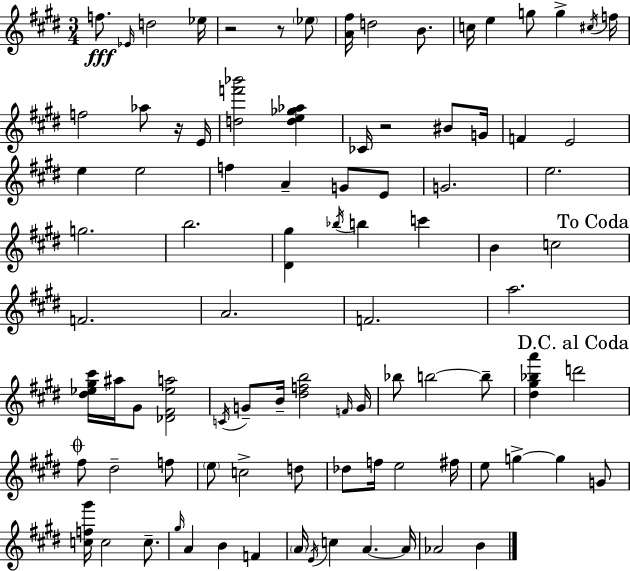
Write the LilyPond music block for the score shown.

{
  \clef treble
  \numericTimeSignature
  \time 3/4
  \key e \major
  f''8.\fff \grace { ees'16 } d''2 ees''16 | r2 r8 \parenthesize ees''8 | <a' fis''>16 d''2 b'8. | c''16 e''4 g''8 g''4-> \acciaccatura { cis''16 } f''16 | \break f''2 aes''8 r16 e'16 | <d'' f''' bes'''>2 <d'' e'' ges'' aes''>4 | ces'16 r2 bis'8 g'16 | f'4 e'2 | \break e''4 e''2 | f''4 a'4-- g'8 e'8 | g'2. | e''2. | \break g''2. | b''2. | <dis' gis''>4 \acciaccatura { bes''16 } b''4 c'''4 | b'4 c''2 | \break \once \override Score.RehearsalMark.break-visibility = #begin-of-line-invisible \once \override Score.RehearsalMark.self-alignment-X = #RIGHT \mark "To Coda" f'2. | a'2. | f'2. | a''2. | \break <dis'' ees'' gis'' cis'''>16 ais''16 gis'8 <des' fis' ees'' a''>2 | \acciaccatura { c'16 } g'8-- b'16-- <dis'' f'' b''>2 \grace { f'16 } g'16 | bes''8 b''2~ b''8-- | <dis'' gis'' bes'' a'''>4 d'''2 | \break \once \override Score.RehearsalMark.break-visibility = #begin-of-line-invisible \once \override Score.RehearsalMark.self-alignment-X = #RIGHT \mark "D.C. al Coda" <>^\markup { \musicglyph "scripts.coda" } fis''8 dis''2-- f''8 | \parenthesize e''8 c''2-> d''8 | des''8 f''16 e''2 fis''16 | e''8 g''4->~ g''4 g'8 | \break <c'' f'' gis'''>16 c''2 c''8.-- | \grace { gis''16 } a'4 b'4 f'4 | \parenthesize a'16 \acciaccatura { e'16 } c''4 a'4.~ a'16 | aes'2 b'4 | \break \bar "|."
}